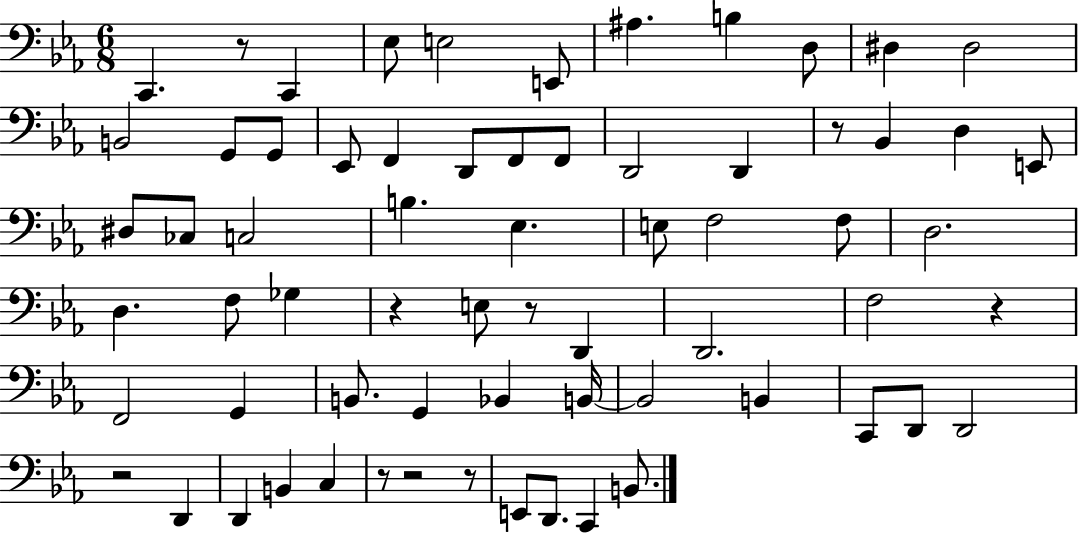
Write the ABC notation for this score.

X:1
T:
M:6/8
L:1/8
K:Eb clef=bass
C,,3 z C,,2 | E, =E,4 =E,, | ^A,3 =B,2 D, | ^D,2 ^D,4 |
=B,,4 G,, G,, | E,, F,,2 D,, F,, F,, | D,,4 D,,2 | z B,,2 D,2 =E,, |
^D, _C, =C,4 | =B,3 E,3 | =E, F,4 F, | D,6 |
D,3 F, _G,2 | z2 =E, z D,,2 | D,,6 | F,4 z2 |
F,,4 G,,2 | =B,,3/2 G,,2 _B,,2 =B,,/2- | =B,,4 =B,,2 | C,, D,, D,,4 |
z4 D,,2 | D,,2 =B,,2 C,2 | z z4 z | =E,, D,,3/2 C,,2 =B,,3/2 |]